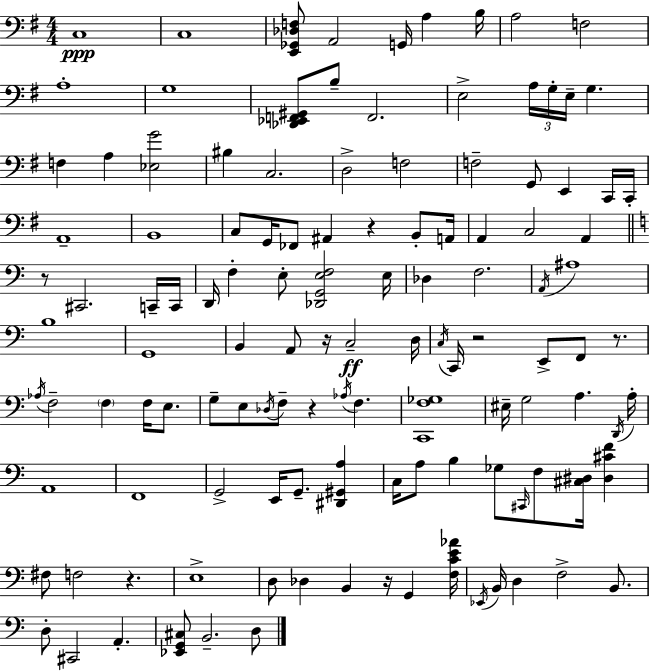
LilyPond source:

{
  \clef bass
  \numericTimeSignature
  \time 4/4
  \key e \minor
  c1\ppp | c1 | <e, ges, des f>8 a,2 g,16 a4 b16 | a2 f2 | \break a1-. | g1 | <des, ees, f, gis,>8 b8-- f,2. | e2-> \tuplet 3/2 { a16 g16-. e16-- } g4. | \break f4 a4 <ees g'>2 | bis4 c2. | d2-> f2 | f2-- g,8 e,4 c,16 c,16-. | \break a,1-- | b,1 | c8 g,16 fes,8 ais,4 r4 b,8-. a,16 | a,4 c2 a,4 | \break \bar "||" \break \key a \minor r8 cis,2. c,16-- c,16 | d,16 f4-. e8-. <des, g, e f>2 e16 | des4 f2. | \acciaccatura { a,16 } ais1 | \break b1 | g,1 | b,4 a,8 r16 c2--\ff d16 | \acciaccatura { c16 } c,16 r2 e,8-> f,8 r8. | \break \acciaccatura { aes16 } f2-- \parenthesize f4 f16 e8. | g8-- e8 \acciaccatura { des16 } f8-- r4 \acciaccatura { aes16 } f4. | <c, f ges>1 | eis16-- g2 a4. \acciaccatura { d,16 } a16-. | \break a,1 | f,1 | g,2-> e,16 g,8.-- <dis, gis, a>4 | c16 a8 b4 ges8 \grace { cis,16 } f8 <cis dis>16 <dis cis' f'>4 | \break fis8 f2 r4. | e1-> | d8 des4 b,4 r16 g,4 <f c' e' aes'>16 | \acciaccatura { ees,16 } b,16 d4 f2-> b,8. | \break d8-. cis,2 a,4.-. | <ees, g, cis>8 b,2.-- d8 | \bar "|."
}